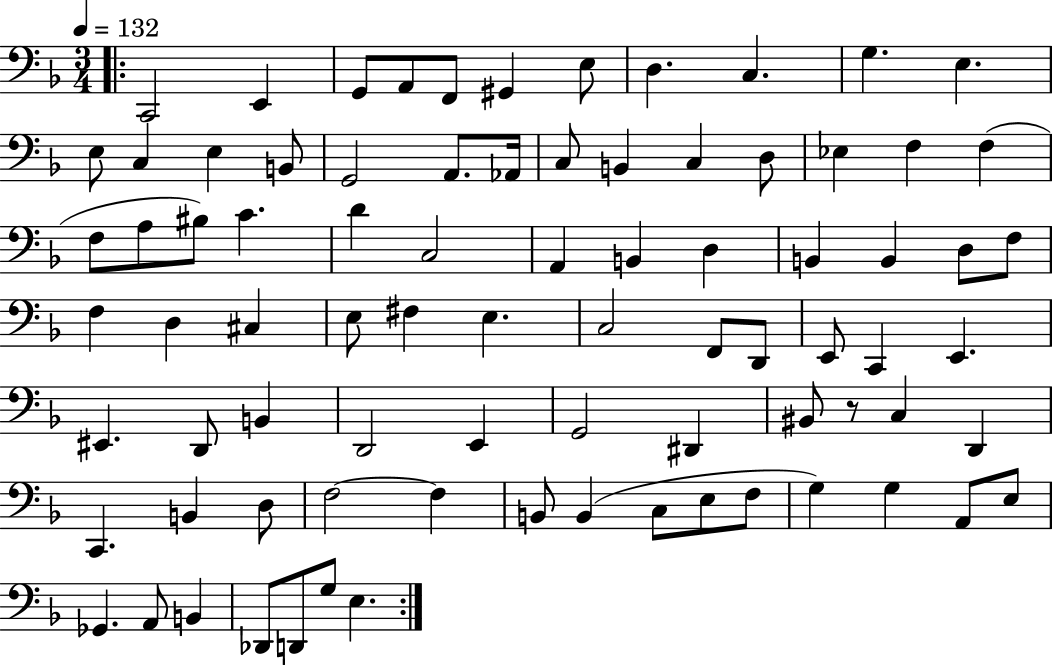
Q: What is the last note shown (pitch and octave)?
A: E3